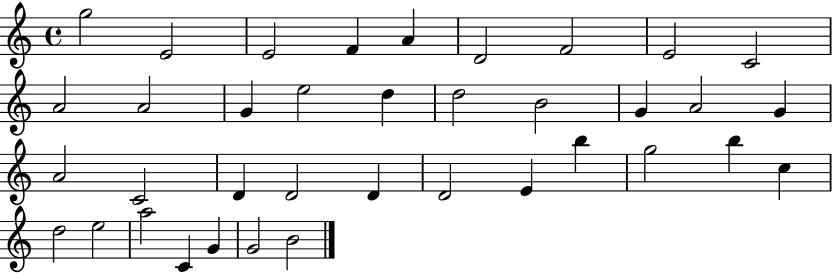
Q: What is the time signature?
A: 4/4